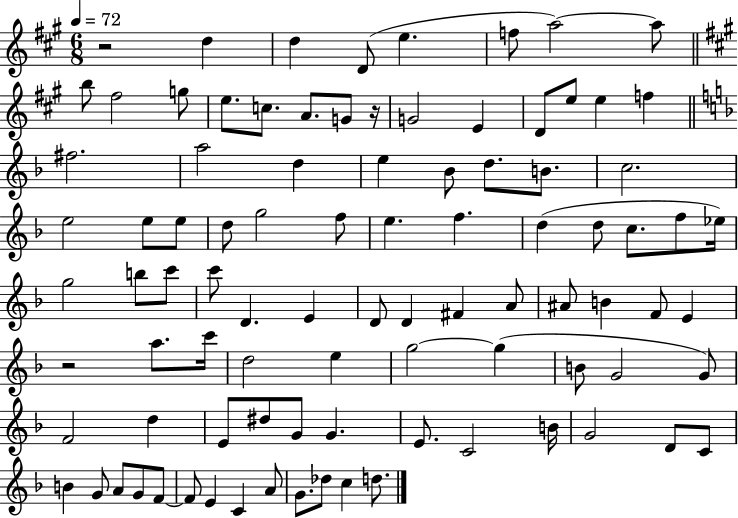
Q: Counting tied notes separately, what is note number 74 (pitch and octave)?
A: G4